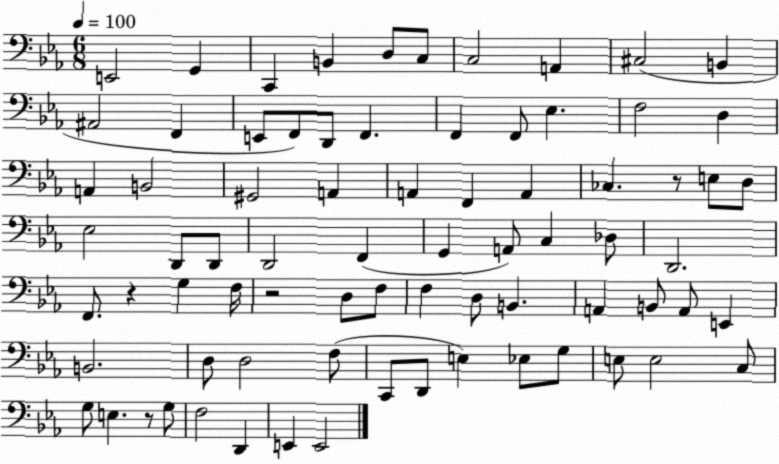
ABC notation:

X:1
T:
M:6/8
L:1/8
Q:1/4=100
K:Eb clef=bass
=E,,4 G,,2 | C,,2 =B,,2 D, C, | C,4 =A,,2 | (^C,4 =B,,2 |
^A,,4 F,,2 | =E,, F,,) D,, F,,3 | F,,2 F,, E,3 | F,4 D,2 |
=A,,2 =B,,4 | ^G,,4 =A,,2 | =A,,2 F,,2 =A,,2 | _C,3 z =E, D, |
E,4 D,, D,, | D,,4 (F,,2 | G,,2 =A,,) C,2 _D, | D,,6 |
F,,3/2 z2 G,2 F,/2 | z4 D, F, | F,2 D, =B,,3 | =A,,2 =B,, =A,, =E,,2 |
=B,,6 | D, D,4 (F, | C,, D,, =E,2) _E, G, | =E, =E,4 C, |
G, =E,3 z G, | F,4 D,,2 | =E,,2 =E,,4 |]